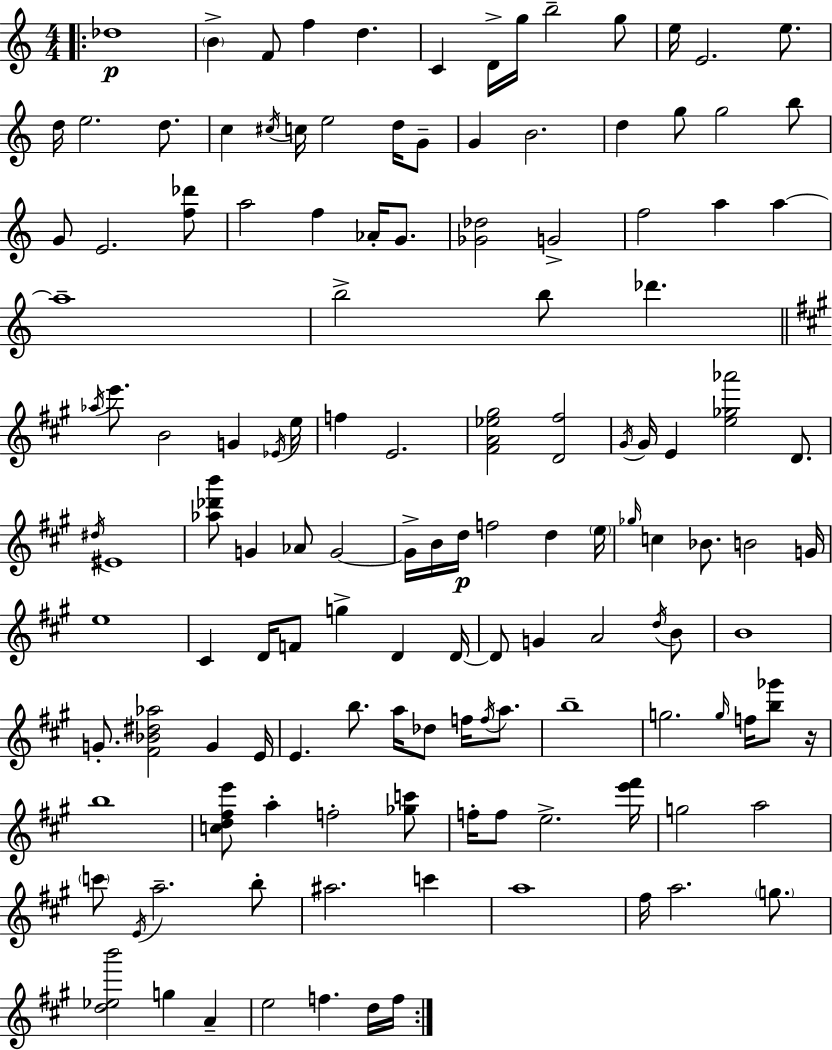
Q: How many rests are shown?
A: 1